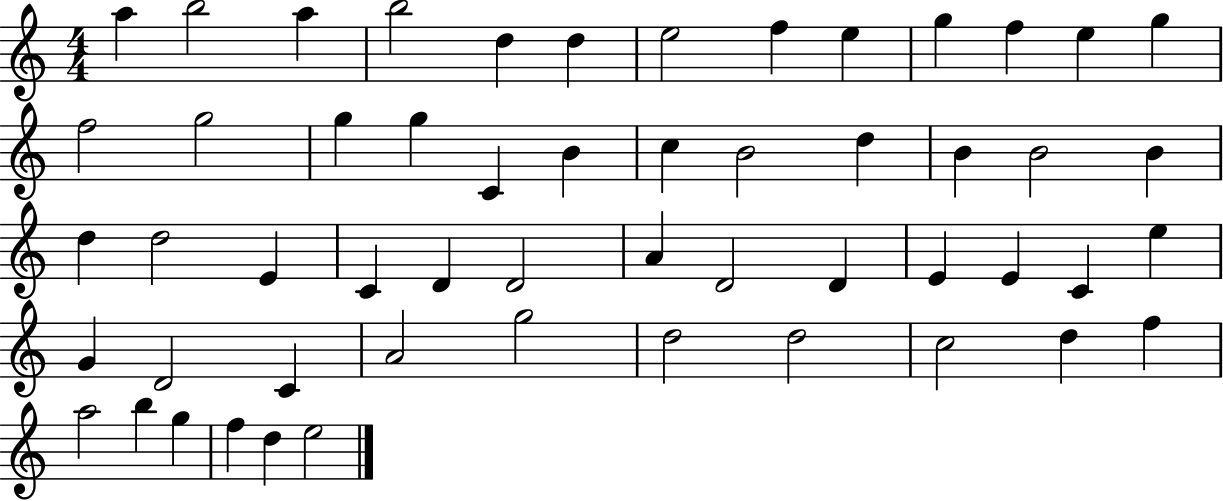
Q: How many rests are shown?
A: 0